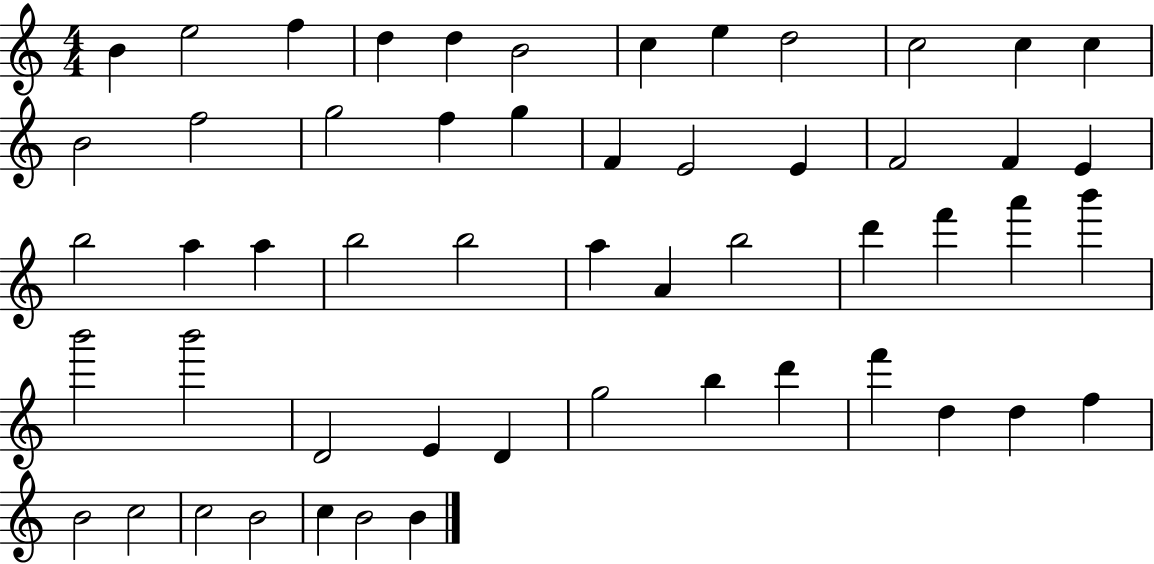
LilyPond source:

{
  \clef treble
  \numericTimeSignature
  \time 4/4
  \key c \major
  b'4 e''2 f''4 | d''4 d''4 b'2 | c''4 e''4 d''2 | c''2 c''4 c''4 | \break b'2 f''2 | g''2 f''4 g''4 | f'4 e'2 e'4 | f'2 f'4 e'4 | \break b''2 a''4 a''4 | b''2 b''2 | a''4 a'4 b''2 | d'''4 f'''4 a'''4 b'''4 | \break b'''2 b'''2 | d'2 e'4 d'4 | g''2 b''4 d'''4 | f'''4 d''4 d''4 f''4 | \break b'2 c''2 | c''2 b'2 | c''4 b'2 b'4 | \bar "|."
}